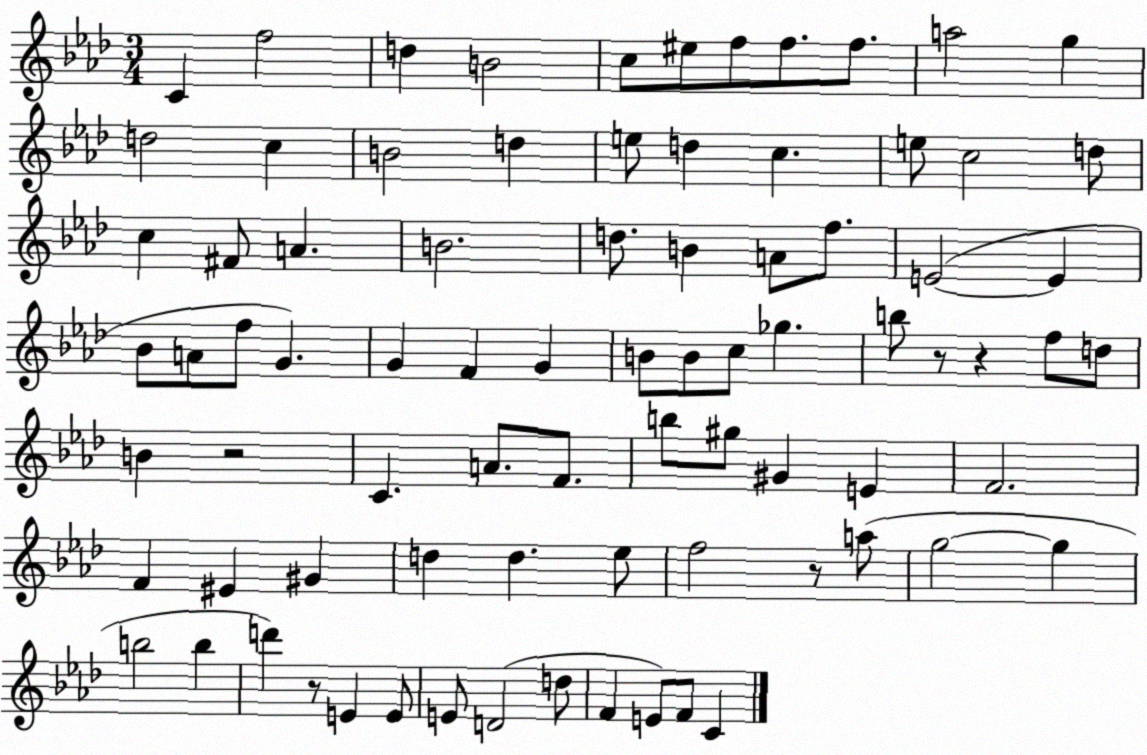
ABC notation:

X:1
T:
M:3/4
L:1/8
K:Ab
C2 f4 | =d2 =B4 | c ^e f f3/2 f3/2 | =a4 g2 |
=d4 c2 | =B4 =d2 | =e =d2 c3 | =e c4 =d |
c2 ^F =A3 | =B6 | =d3/2 =B2 =A f3/2 | (=E4- =E2 |
B =A f G3) | G2 F2 G2 | =B =B c _g3 | =b z z2 f =d |
=B2 z4 | C3 =A3/2 F3/2 | =b ^g ^G2 =E2 | F6 |
F2 ^E2 ^G2 | =d2 =d3 e | f4 z (=a | g4- g2 |
=b4 =b2 | =d'2) z =E2 =E | =E (=D4 =d | F2 =E) F C2 |]